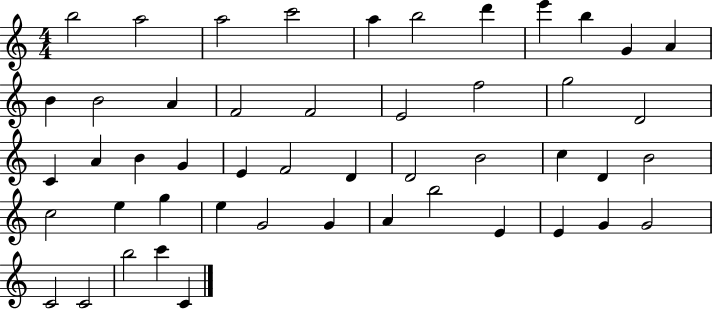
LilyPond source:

{
  \clef treble
  \numericTimeSignature
  \time 4/4
  \key c \major
  b''2 a''2 | a''2 c'''2 | a''4 b''2 d'''4 | e'''4 b''4 g'4 a'4 | \break b'4 b'2 a'4 | f'2 f'2 | e'2 f''2 | g''2 d'2 | \break c'4 a'4 b'4 g'4 | e'4 f'2 d'4 | d'2 b'2 | c''4 d'4 b'2 | \break c''2 e''4 g''4 | e''4 g'2 g'4 | a'4 b''2 e'4 | e'4 g'4 g'2 | \break c'2 c'2 | b''2 c'''4 c'4 | \bar "|."
}